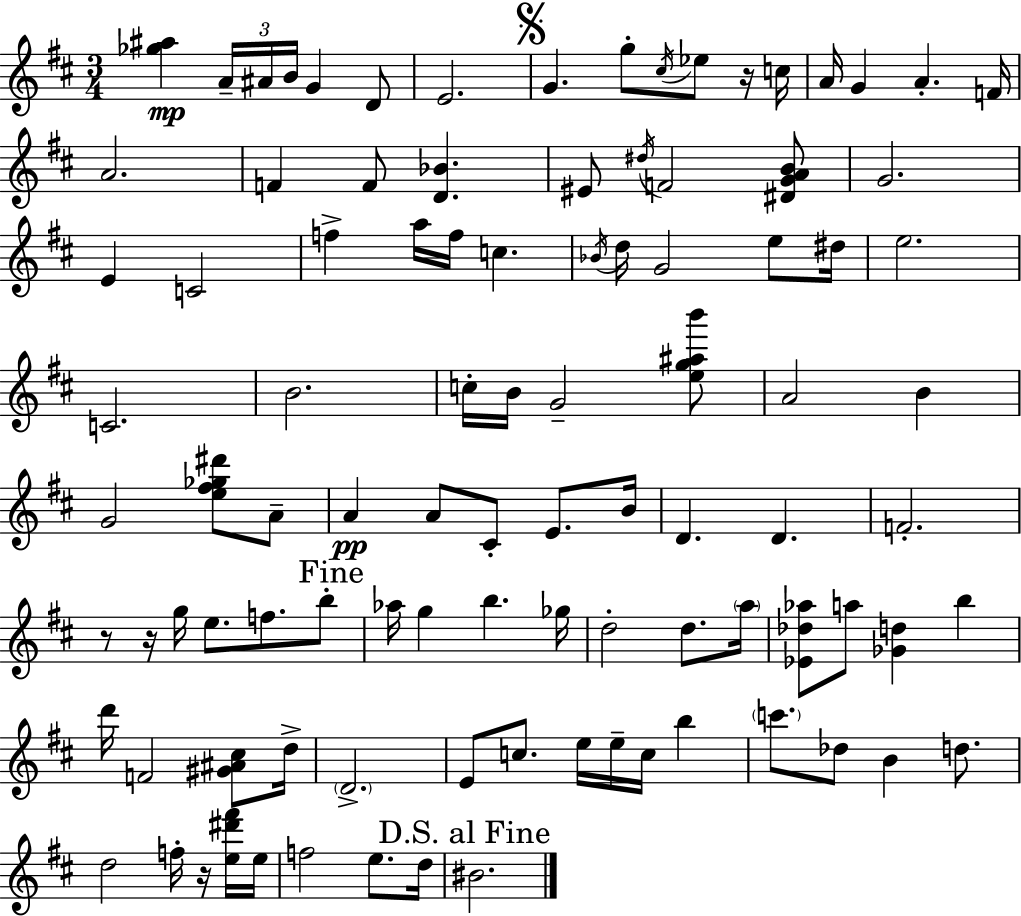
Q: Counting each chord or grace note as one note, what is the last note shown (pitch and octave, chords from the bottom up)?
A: B#4